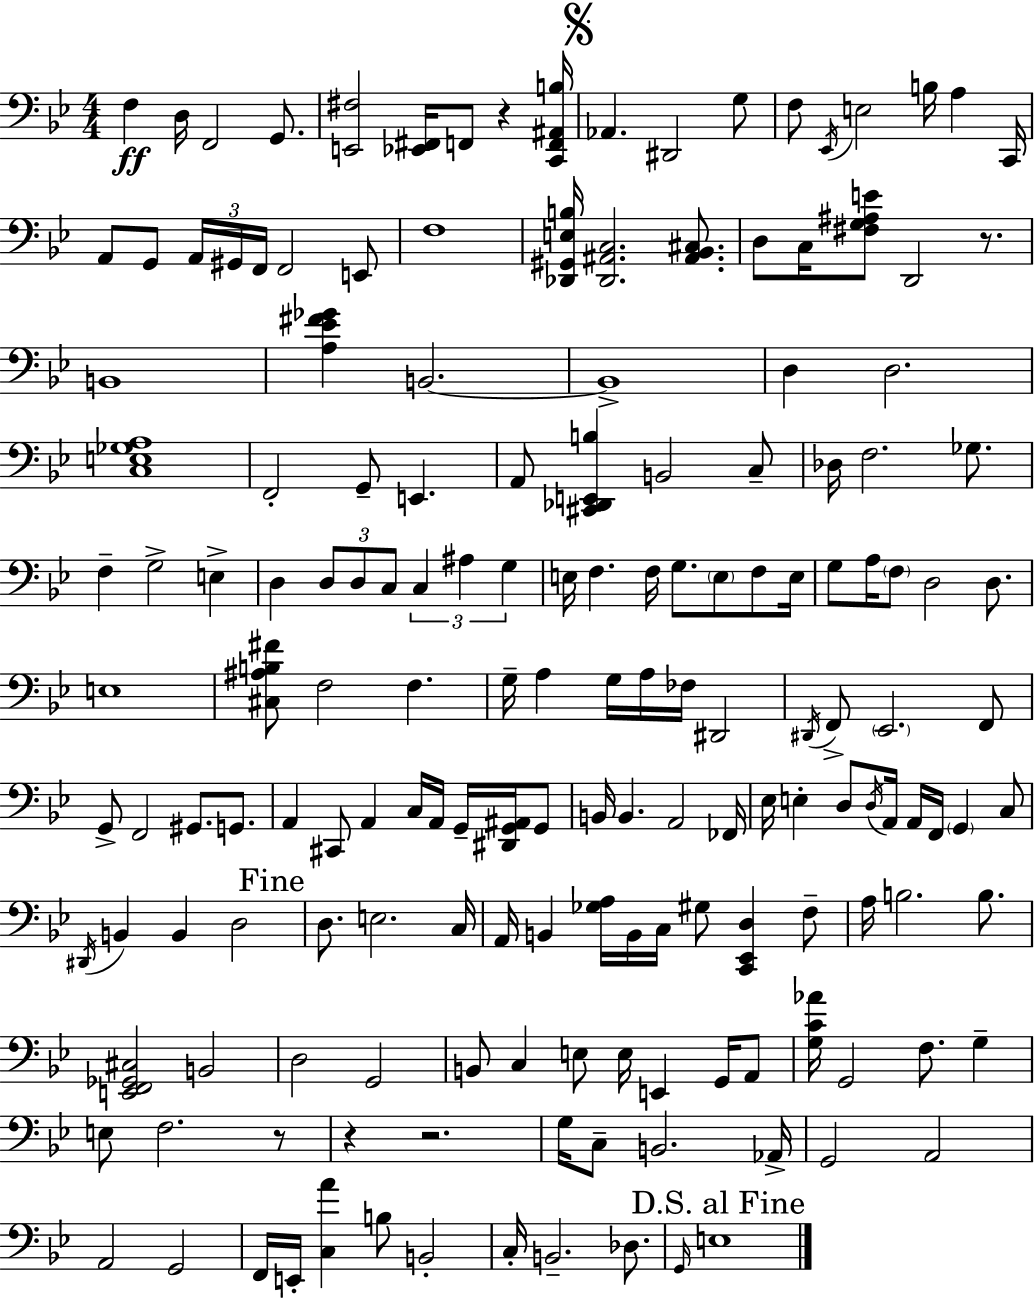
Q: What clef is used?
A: bass